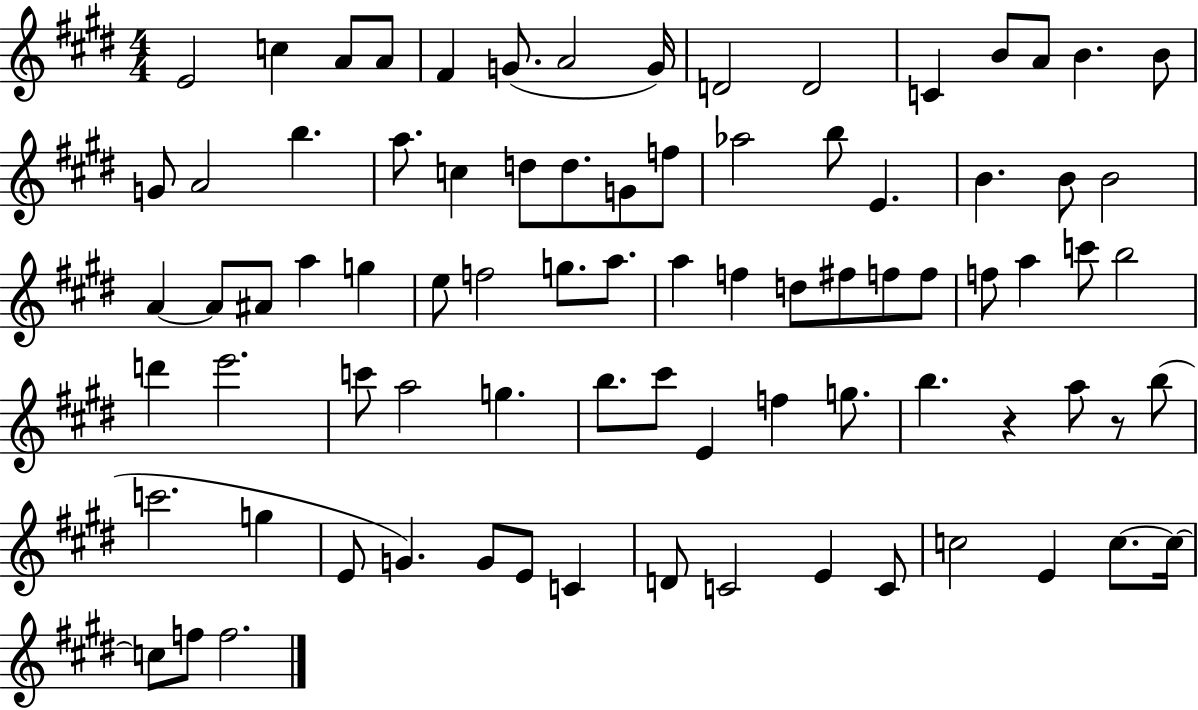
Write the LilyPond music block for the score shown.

{
  \clef treble
  \numericTimeSignature
  \time 4/4
  \key e \major
  e'2 c''4 a'8 a'8 | fis'4 g'8.( a'2 g'16) | d'2 d'2 | c'4 b'8 a'8 b'4. b'8 | \break g'8 a'2 b''4. | a''8. c''4 d''8 d''8. g'8 f''8 | aes''2 b''8 e'4. | b'4. b'8 b'2 | \break a'4~ a'8 ais'8 a''4 g''4 | e''8 f''2 g''8. a''8. | a''4 f''4 d''8 fis''8 f''8 f''8 | f''8 a''4 c'''8 b''2 | \break d'''4 e'''2. | c'''8 a''2 g''4. | b''8. cis'''8 e'4 f''4 g''8. | b''4. r4 a''8 r8 b''8( | \break c'''2. g''4 | e'8 g'4.) g'8 e'8 c'4 | d'8 c'2 e'4 c'8 | c''2 e'4 c''8.~ c''16~ | \break c''8 f''8 f''2. | \bar "|."
}